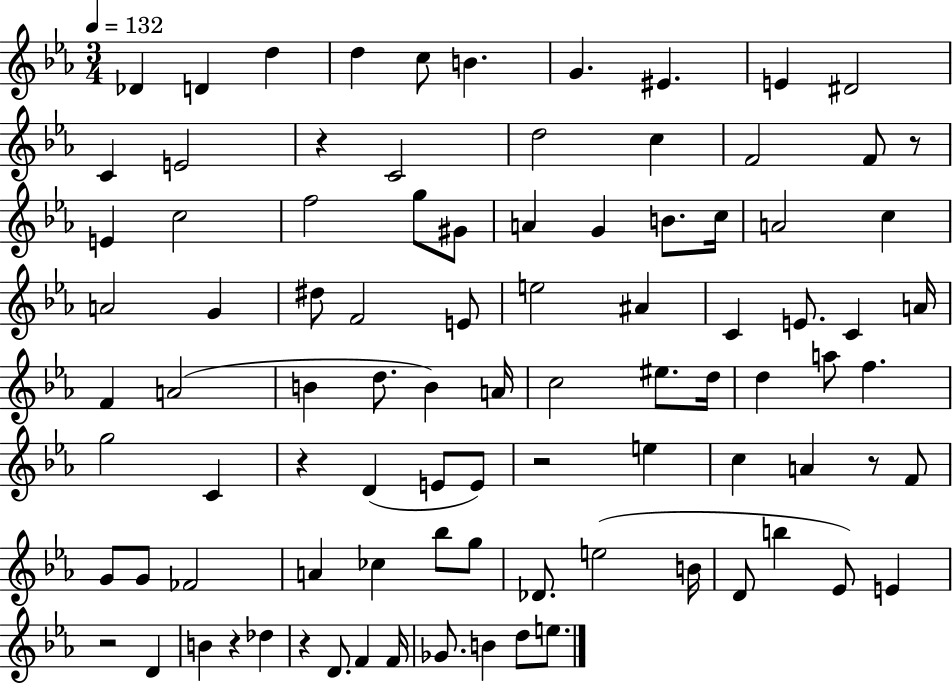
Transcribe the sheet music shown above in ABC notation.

X:1
T:
M:3/4
L:1/8
Q:1/4=132
K:Eb
_D2 =D2 =d2 | d2 c =B3 | G3 ^E3 | =E2 ^D4 |
C2 =E4 | z2 C4 | d4 c2 | F4 F z |
=E2 c4 | f4 g ^G | =A2 G2 =B3/2 c/2 | =A4 c2 |
=A4 G2 | ^d F4 =E | =e4 ^A2 | C2 =E3/2 C2 =A/2 |
F2 (=A4 | =B2 d3/2 =B2) =A/2 | c4 ^e3/2 d/2 | d2 =a f3 |
g4 C2 | z2 (D2 =E =E) | z4 =e2 | c2 =A2 z F |
G G _F4 | =A2 _c2 b g | _D3/2 (=e4 =B/2 | D =b2 E) =E2 |
z4 D2 | =B2 z2 _d2 | z2 D3/2 F2 F/2 | _G3/2 =B2 d =e3/2 |]